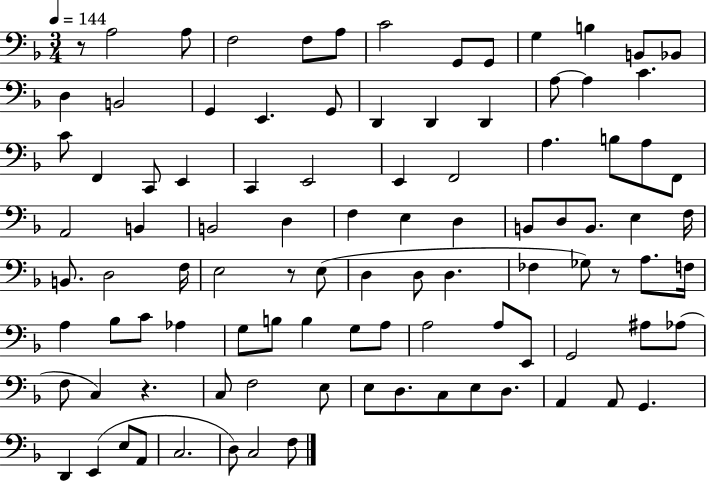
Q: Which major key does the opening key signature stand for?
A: F major